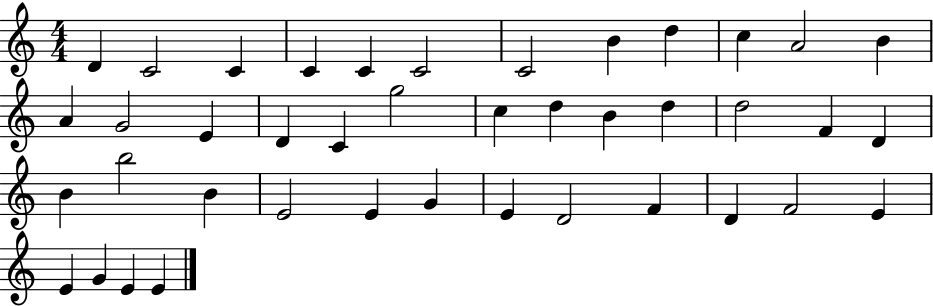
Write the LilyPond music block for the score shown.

{
  \clef treble
  \numericTimeSignature
  \time 4/4
  \key c \major
  d'4 c'2 c'4 | c'4 c'4 c'2 | c'2 b'4 d''4 | c''4 a'2 b'4 | \break a'4 g'2 e'4 | d'4 c'4 g''2 | c''4 d''4 b'4 d''4 | d''2 f'4 d'4 | \break b'4 b''2 b'4 | e'2 e'4 g'4 | e'4 d'2 f'4 | d'4 f'2 e'4 | \break e'4 g'4 e'4 e'4 | \bar "|."
}